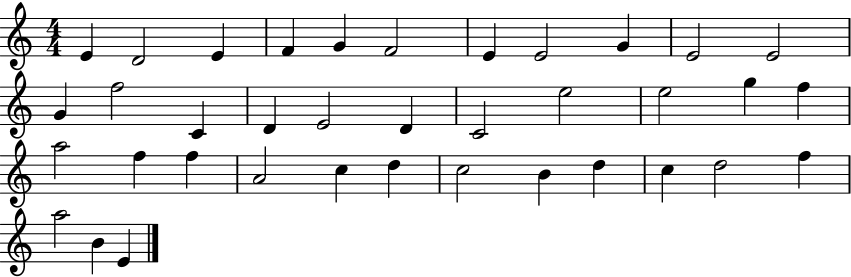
E4/q D4/h E4/q F4/q G4/q F4/h E4/q E4/h G4/q E4/h E4/h G4/q F5/h C4/q D4/q E4/h D4/q C4/h E5/h E5/h G5/q F5/q A5/h F5/q F5/q A4/h C5/q D5/q C5/h B4/q D5/q C5/q D5/h F5/q A5/h B4/q E4/q